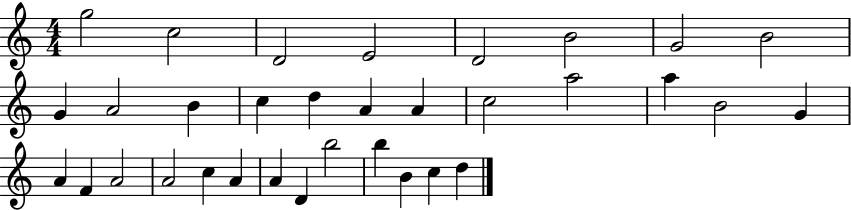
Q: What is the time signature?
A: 4/4